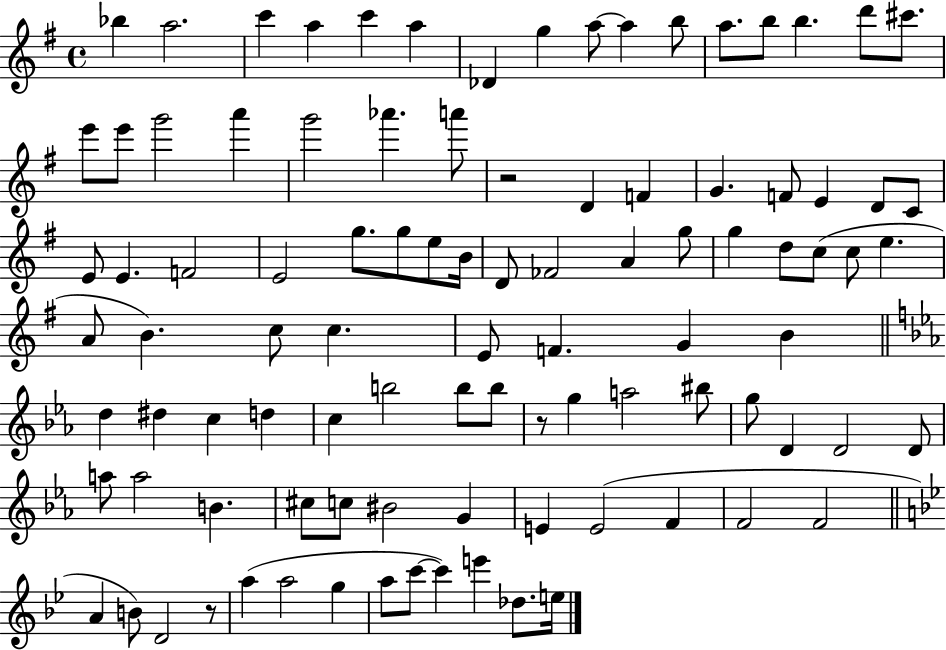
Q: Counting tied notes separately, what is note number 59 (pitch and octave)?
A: D5